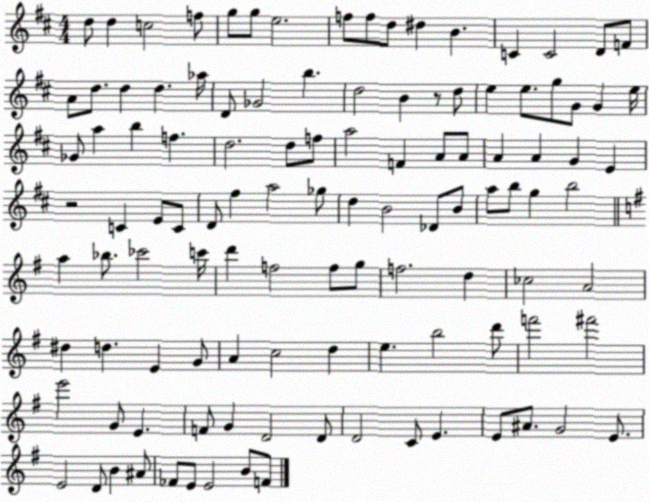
X:1
T:
M:4/4
L:1/8
K:D
d d2 =c4 =f | g g e6 | =f =f d ^d2 B3 | =C2 =C4 D =F |
A d3/2 d2 d3 _a/2 | D _G4 b3 | d4 B2 z d | e2 e3/2 g G G2 e/2 |
_G a2 b2 =f3 | d6 d =f | a4 =F2 A A | A2 A2 G2 E2 |
z4 =C2 E =C | D f2 a4 _g | d2 B4 _D B | a b g2 b4 ||
K:G
a2 _b3/2 _c'4 =c'/2 | d'2 =f4 =f g | =f6 d2 | _c4 A4 |
^d2 =d3 E2 G | A2 c4 d2 | e3 b4 d' | =f'4 ^f'4 |
e'4 G E3 | =F G2 D4 D | D4 C E3 | E ^A3/2 G4 E3/2 |
E4 D B2 ^A | _F E E4 B =F |]